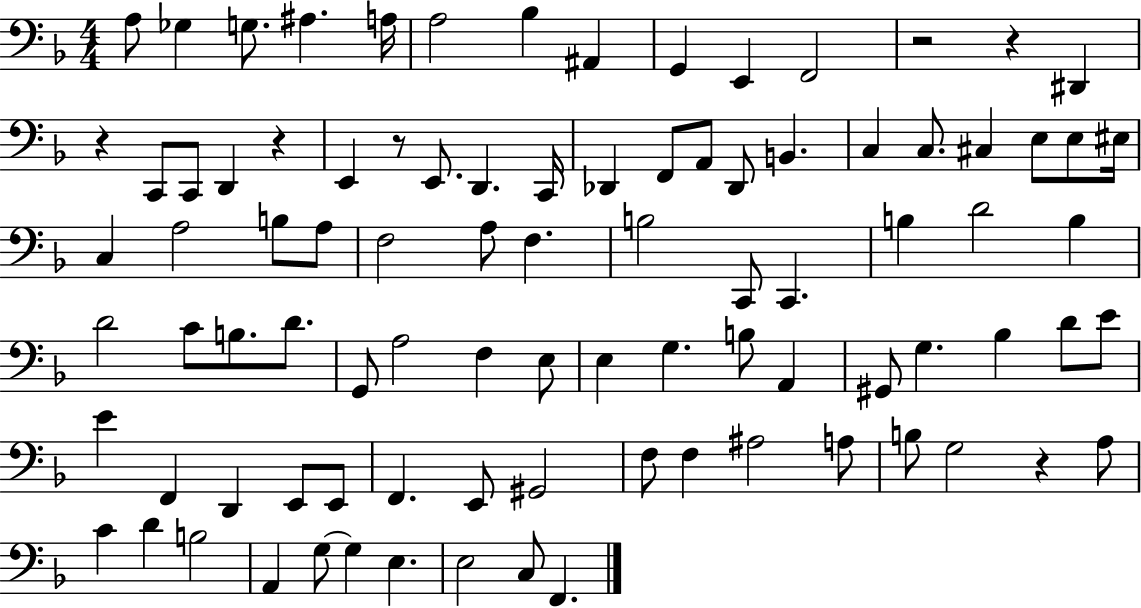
A3/e Gb3/q G3/e. A#3/q. A3/s A3/h Bb3/q A#2/q G2/q E2/q F2/h R/h R/q D#2/q R/q C2/e C2/e D2/q R/q E2/q R/e E2/e. D2/q. C2/s Db2/q F2/e A2/e Db2/e B2/q. C3/q C3/e. C#3/q E3/e E3/e E#3/s C3/q A3/h B3/e A3/e F3/h A3/e F3/q. B3/h C2/e C2/q. B3/q D4/h B3/q D4/h C4/e B3/e. D4/e. G2/e A3/h F3/q E3/e E3/q G3/q. B3/e A2/q G#2/e G3/q. Bb3/q D4/e E4/e E4/q F2/q D2/q E2/e E2/e F2/q. E2/e G#2/h F3/e F3/q A#3/h A3/e B3/e G3/h R/q A3/e C4/q D4/q B3/h A2/q G3/e G3/q E3/q. E3/h C3/e F2/q.